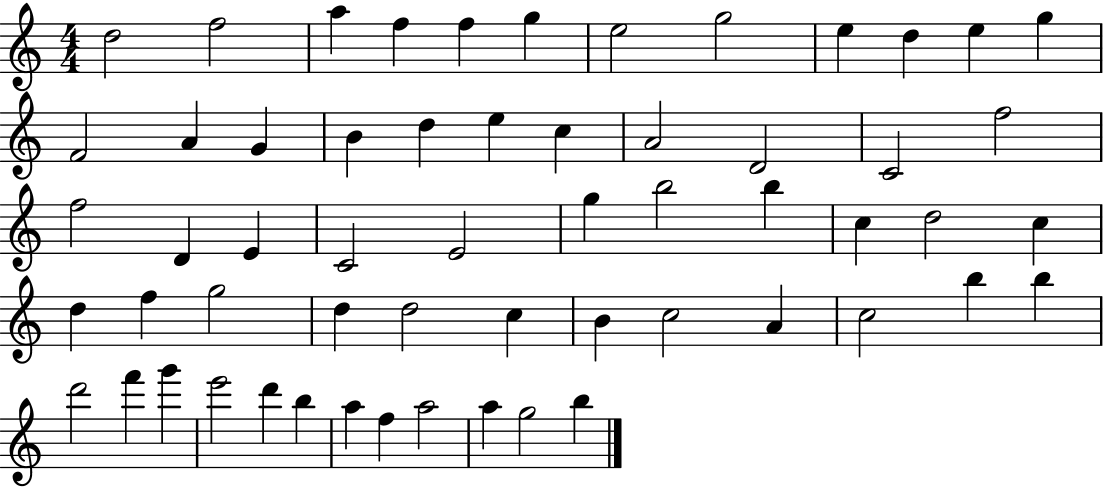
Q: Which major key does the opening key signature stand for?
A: C major